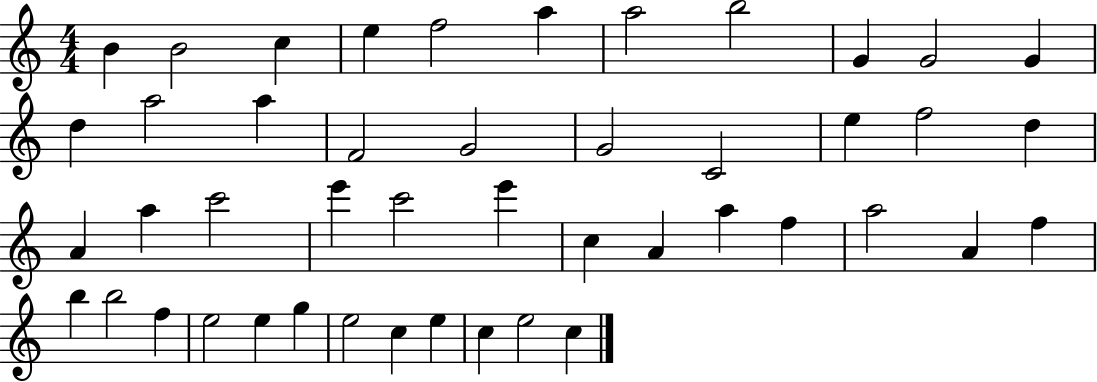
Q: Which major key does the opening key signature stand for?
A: C major